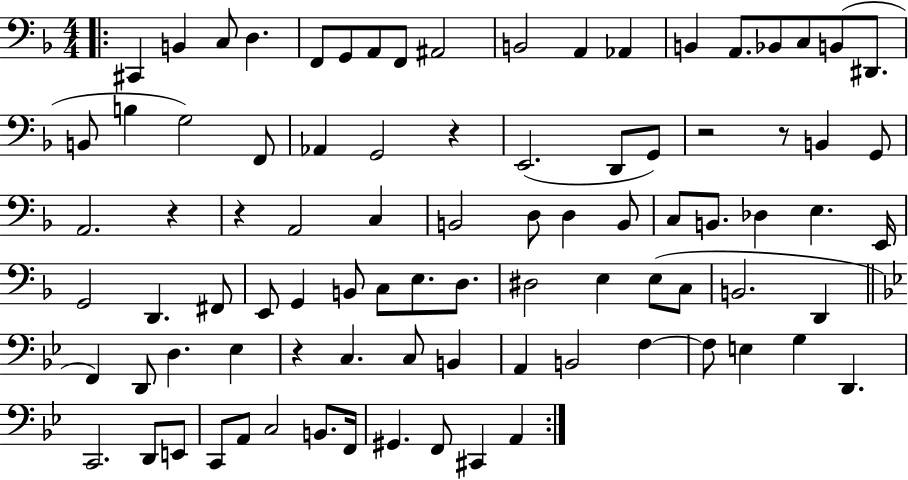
{
  \clef bass
  \numericTimeSignature
  \time 4/4
  \key f \major
  \repeat volta 2 { \bar ".|:" cis,4 b,4 c8 d4. | f,8 g,8 a,8 f,8 ais,2 | b,2 a,4 aes,4 | b,4 a,8. bes,8 c8 b,8( dis,8. | \break b,8 b4 g2) f,8 | aes,4 g,2 r4 | e,2.( d,8 g,8) | r2 r8 b,4 g,8 | \break a,2. r4 | r4 a,2 c4 | b,2 d8 d4 b,8 | c8 b,8. des4 e4. e,16 | \break g,2 d,4. fis,8 | e,8 g,4 b,8 c8 e8. d8. | dis2 e4 e8( c8 | b,2. d,4 | \break \bar "||" \break \key bes \major f,4) d,8 d4. ees4 | r4 c4. c8 b,4 | a,4 b,2 f4~ | f8 e4 g4 d,4. | \break c,2. d,8 e,8 | c,8 a,8 c2 b,8. f,16 | gis,4. f,8 cis,4 a,4 | }
}